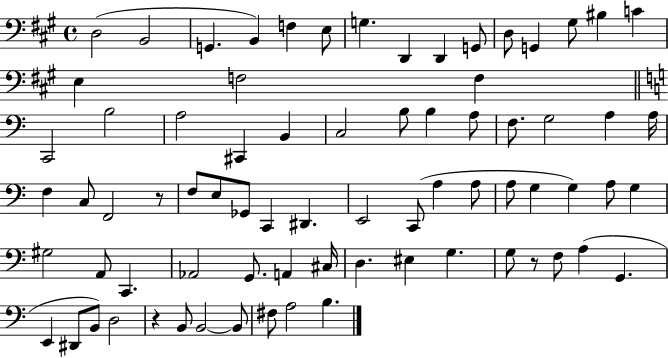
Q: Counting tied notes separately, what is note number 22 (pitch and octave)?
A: C#2